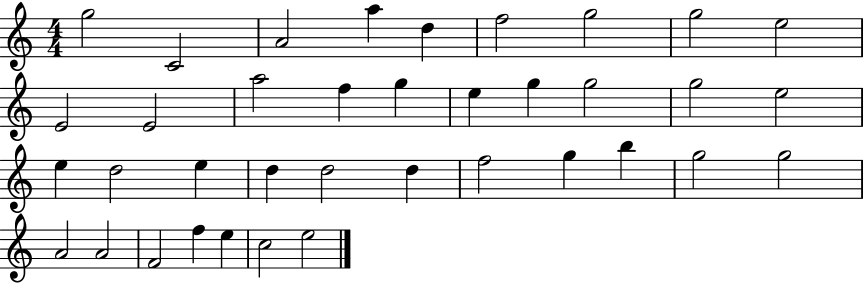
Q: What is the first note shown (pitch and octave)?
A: G5